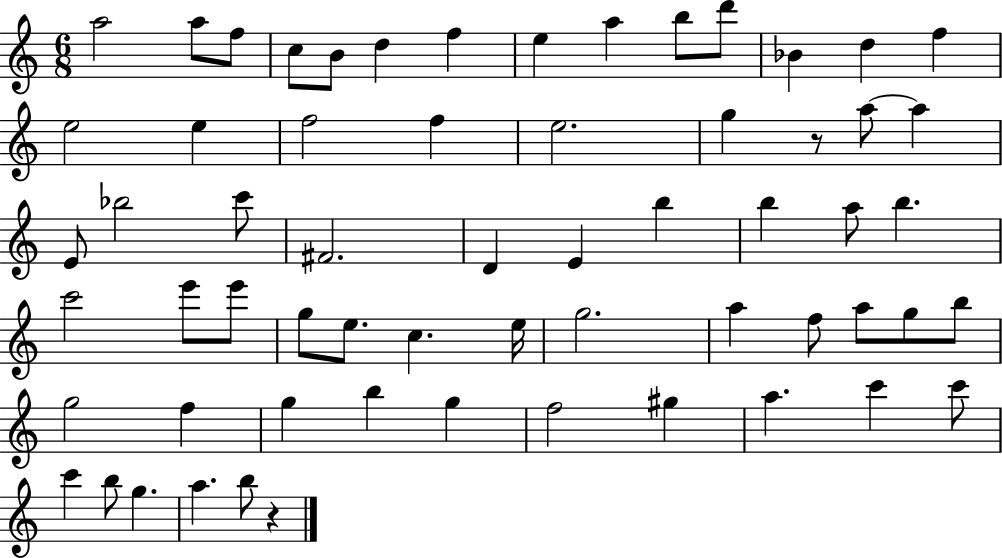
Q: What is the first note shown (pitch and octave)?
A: A5